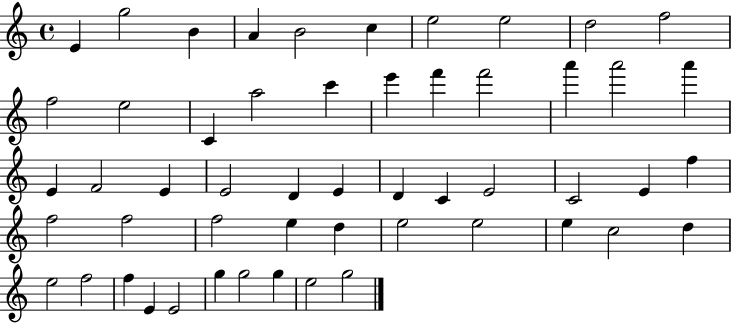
{
  \clef treble
  \time 4/4
  \defaultTimeSignature
  \key c \major
  e'4 g''2 b'4 | a'4 b'2 c''4 | e''2 e''2 | d''2 f''2 | \break f''2 e''2 | c'4 a''2 c'''4 | e'''4 f'''4 f'''2 | a'''4 a'''2 a'''4 | \break e'4 f'2 e'4 | e'2 d'4 e'4 | d'4 c'4 e'2 | c'2 e'4 f''4 | \break f''2 f''2 | f''2 e''4 d''4 | e''2 e''2 | e''4 c''2 d''4 | \break e''2 f''2 | f''4 e'4 e'2 | g''4 g''2 g''4 | e''2 g''2 | \break \bar "|."
}